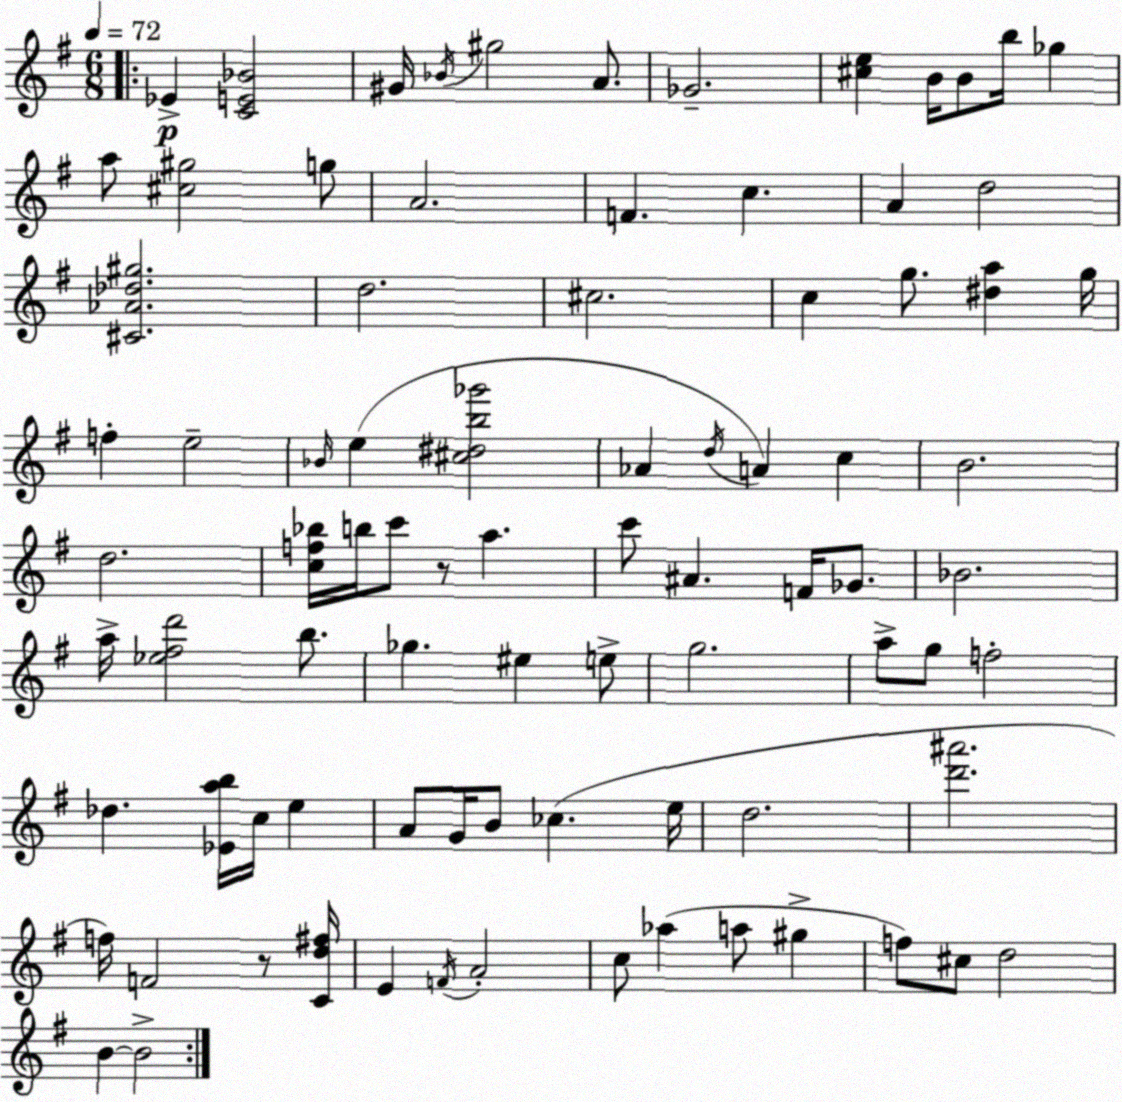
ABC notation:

X:1
T:
M:6/8
L:1/8
Q:1/4=72
K:G
|: !p!!accent!_E2 [C=E_B]4 | ^G/2 {/_B/2} ^g4 A3/2 | !tenuto!_G6 | [^ce]2 B/2 B b/2 _g2 |
a [^c^g]4 =g | A6 | =F3 c3 | A2 d4 |
[^C_A_d^g]6 | d6 | ^c6 | c2 g3/2 [^da]2 g/2 |
.=f2 !tenuto!e4 | {_B/2} (e2 [^c^d=b_g']4 | _A2 {/d/2} =A2) c2 | B6 |
d6 | [c=f_b]/2 =b/2 c' z a3 | c' ^A3 =F/2 _G3/2 | _B6 |
!accent!a/2 [_efd']4 b3/2 | _g3 ^e2 !accent!=e | g6 | !accent!a g .=f4 |
_d3 [_Eab]/2 c/2 =e2 | A G/2 B (_c3 e/2 | d6 | [d'^a']6 |
=f/2) =F4 z [Cd^f]/2 | E2 {/=F/2} .A4 | c (_a2 =a !accent!^g2 | =f) ^c d4 |
B2- !accent!B4 :|